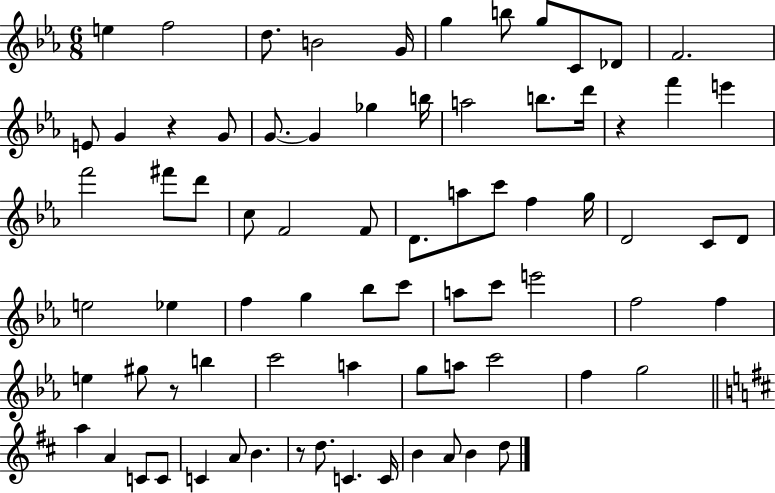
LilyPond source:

{
  \clef treble
  \numericTimeSignature
  \time 6/8
  \key ees \major
  e''4 f''2 | d''8. b'2 g'16 | g''4 b''8 g''8 c'8 des'8 | f'2. | \break e'8 g'4 r4 g'8 | g'8.~ g'4 ges''4 b''16 | a''2 b''8. d'''16 | r4 f'''4 e'''4 | \break f'''2 fis'''8 d'''8 | c''8 f'2 f'8 | d'8. a''8 c'''8 f''4 g''16 | d'2 c'8 d'8 | \break e''2 ees''4 | f''4 g''4 bes''8 c'''8 | a''8 c'''8 e'''2 | f''2 f''4 | \break e''4 gis''8 r8 b''4 | c'''2 a''4 | g''8 a''8 c'''2 | f''4 g''2 | \break \bar "||" \break \key d \major a''4 a'4 c'8 c'8 | c'4 a'8 b'4. | r8 d''8. c'4. c'16 | b'4 a'8 b'4 d''8 | \break \bar "|."
}